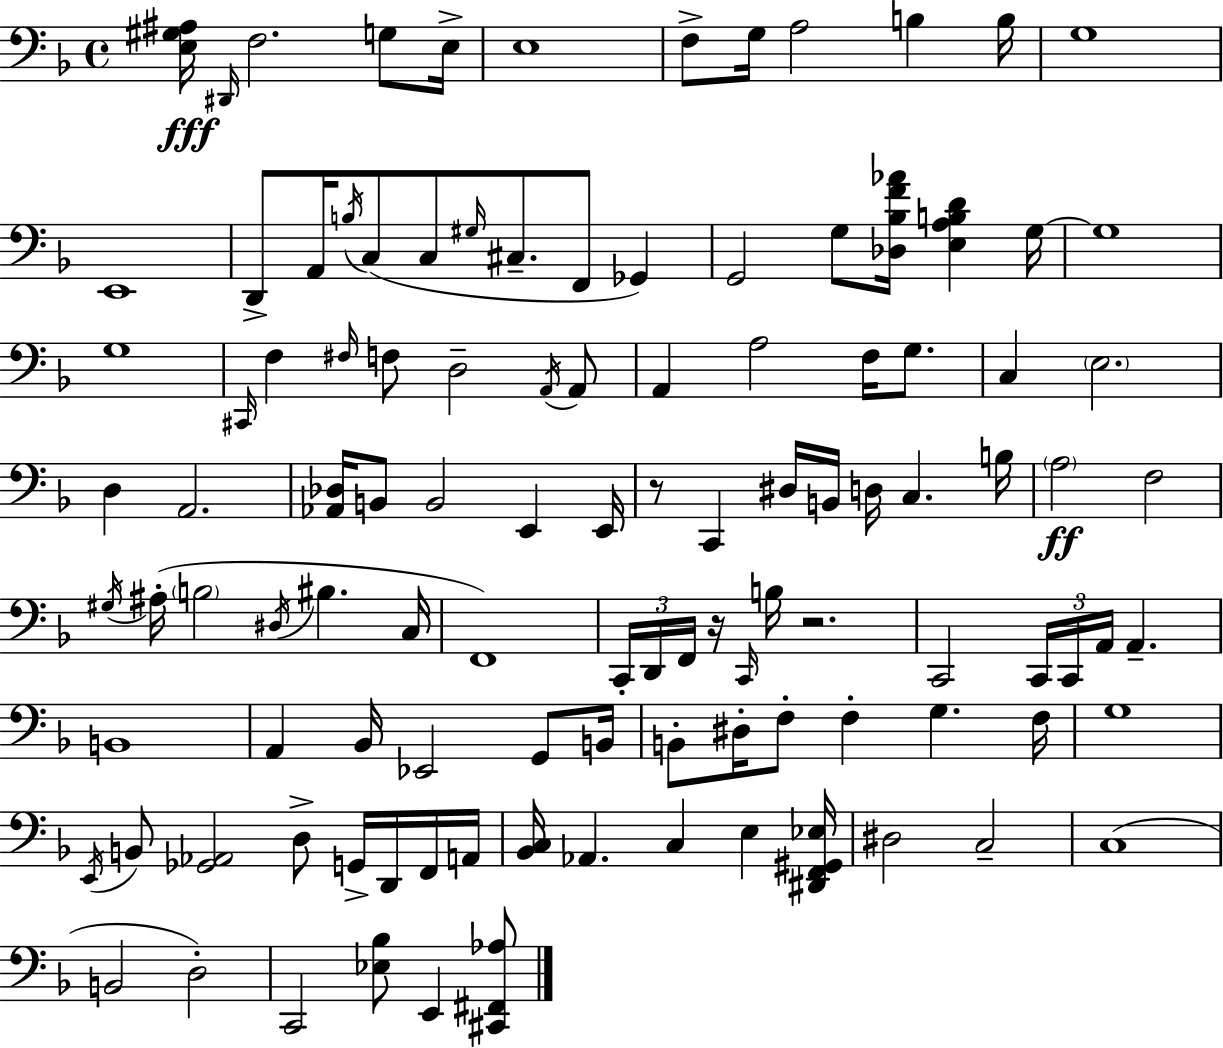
{
  \clef bass
  \time 4/4
  \defaultTimeSignature
  \key d \minor
  <e gis ais>16\fff \grace { dis,16 } f2. g8 e16-> | e1 | f8-> g16 a2 b4 b16 | g1 | \break e,1 | d,8-> a,16 \acciaccatura { b16 } c8( c8 \grace { gis16 } cis8.-- f,8 ges,4) | g,2 g8 <des bes f' aes'>16 <e a b d'>4 g16~ | g1 | \break g1 | \grace { cis,16 } f4 \grace { fis16 } f8 d2-- \acciaccatura { a,16 } a,8 | a,4 a2 f16 g8. | c4 \parenthesize e2. | \break d4 a,2. | <aes, des>16 b,8 b,2 e,4 e,16 | r8 c,4 dis16 b,16 d16 c4. b16 | \parenthesize a2\ff f2 | \break \acciaccatura { gis16 } ais16-.( \parenthesize b2 \acciaccatura { dis16 } bis4. c16 | f,1) | \tuplet 3/2 { c,16-. d,16 f,16 } r16 \grace { c,16 } b16 r2. | c,2 \tuplet 3/2 { c,16 c,16 a,16 } a,4.-- | \break b,1 | a,4 bes,16 ees,2 g,8 b,16 | b,8-. dis16-. f8-. f4-. g4. f16 | g1 | \break \acciaccatura { e,16 } b,8 <ges, aes,>2 d8-> g,16-> d,16 f,16 a,16 | <bes, c>16 aes,4. c4 e4 <dis, f, gis, ees>16 | dis2 c2-- | c1( | \break b,2 d2-.) | c,2 <ees bes>8 e,4 <cis, fis, aes>8 | \bar "|."
}